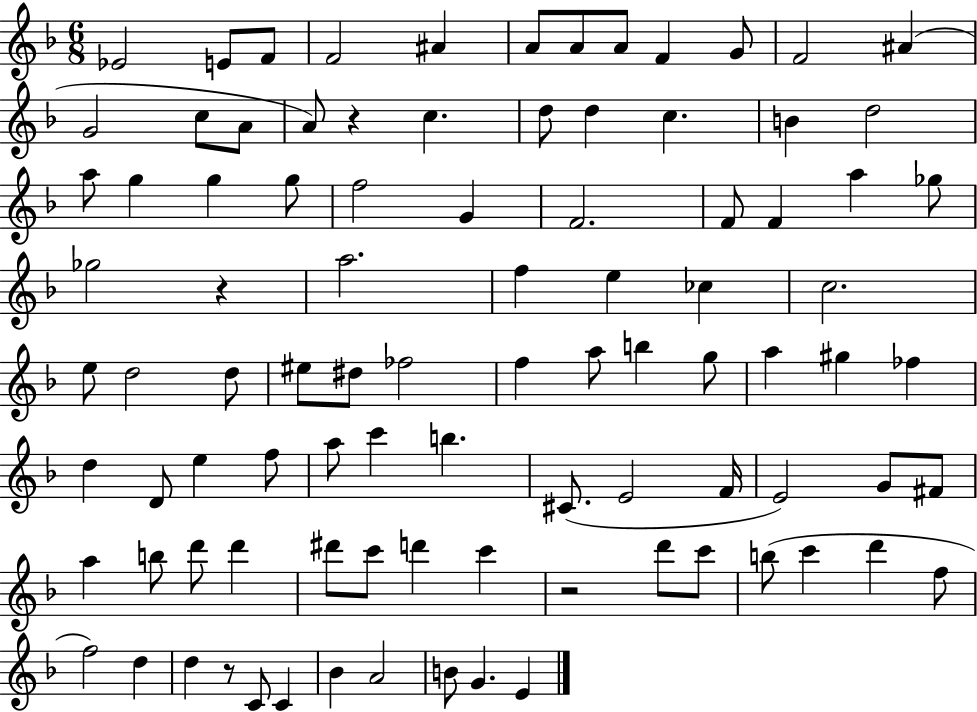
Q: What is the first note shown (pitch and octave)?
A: Eb4